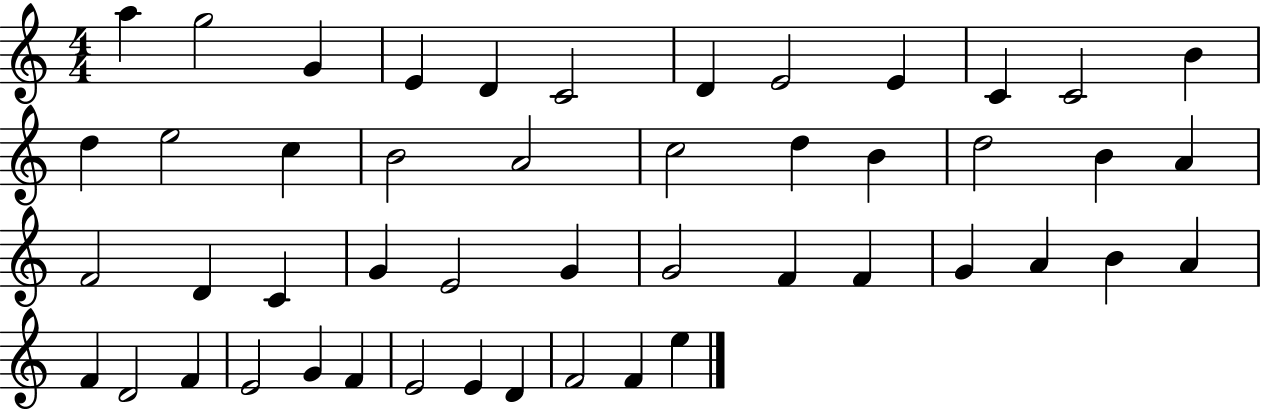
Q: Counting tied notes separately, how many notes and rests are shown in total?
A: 48